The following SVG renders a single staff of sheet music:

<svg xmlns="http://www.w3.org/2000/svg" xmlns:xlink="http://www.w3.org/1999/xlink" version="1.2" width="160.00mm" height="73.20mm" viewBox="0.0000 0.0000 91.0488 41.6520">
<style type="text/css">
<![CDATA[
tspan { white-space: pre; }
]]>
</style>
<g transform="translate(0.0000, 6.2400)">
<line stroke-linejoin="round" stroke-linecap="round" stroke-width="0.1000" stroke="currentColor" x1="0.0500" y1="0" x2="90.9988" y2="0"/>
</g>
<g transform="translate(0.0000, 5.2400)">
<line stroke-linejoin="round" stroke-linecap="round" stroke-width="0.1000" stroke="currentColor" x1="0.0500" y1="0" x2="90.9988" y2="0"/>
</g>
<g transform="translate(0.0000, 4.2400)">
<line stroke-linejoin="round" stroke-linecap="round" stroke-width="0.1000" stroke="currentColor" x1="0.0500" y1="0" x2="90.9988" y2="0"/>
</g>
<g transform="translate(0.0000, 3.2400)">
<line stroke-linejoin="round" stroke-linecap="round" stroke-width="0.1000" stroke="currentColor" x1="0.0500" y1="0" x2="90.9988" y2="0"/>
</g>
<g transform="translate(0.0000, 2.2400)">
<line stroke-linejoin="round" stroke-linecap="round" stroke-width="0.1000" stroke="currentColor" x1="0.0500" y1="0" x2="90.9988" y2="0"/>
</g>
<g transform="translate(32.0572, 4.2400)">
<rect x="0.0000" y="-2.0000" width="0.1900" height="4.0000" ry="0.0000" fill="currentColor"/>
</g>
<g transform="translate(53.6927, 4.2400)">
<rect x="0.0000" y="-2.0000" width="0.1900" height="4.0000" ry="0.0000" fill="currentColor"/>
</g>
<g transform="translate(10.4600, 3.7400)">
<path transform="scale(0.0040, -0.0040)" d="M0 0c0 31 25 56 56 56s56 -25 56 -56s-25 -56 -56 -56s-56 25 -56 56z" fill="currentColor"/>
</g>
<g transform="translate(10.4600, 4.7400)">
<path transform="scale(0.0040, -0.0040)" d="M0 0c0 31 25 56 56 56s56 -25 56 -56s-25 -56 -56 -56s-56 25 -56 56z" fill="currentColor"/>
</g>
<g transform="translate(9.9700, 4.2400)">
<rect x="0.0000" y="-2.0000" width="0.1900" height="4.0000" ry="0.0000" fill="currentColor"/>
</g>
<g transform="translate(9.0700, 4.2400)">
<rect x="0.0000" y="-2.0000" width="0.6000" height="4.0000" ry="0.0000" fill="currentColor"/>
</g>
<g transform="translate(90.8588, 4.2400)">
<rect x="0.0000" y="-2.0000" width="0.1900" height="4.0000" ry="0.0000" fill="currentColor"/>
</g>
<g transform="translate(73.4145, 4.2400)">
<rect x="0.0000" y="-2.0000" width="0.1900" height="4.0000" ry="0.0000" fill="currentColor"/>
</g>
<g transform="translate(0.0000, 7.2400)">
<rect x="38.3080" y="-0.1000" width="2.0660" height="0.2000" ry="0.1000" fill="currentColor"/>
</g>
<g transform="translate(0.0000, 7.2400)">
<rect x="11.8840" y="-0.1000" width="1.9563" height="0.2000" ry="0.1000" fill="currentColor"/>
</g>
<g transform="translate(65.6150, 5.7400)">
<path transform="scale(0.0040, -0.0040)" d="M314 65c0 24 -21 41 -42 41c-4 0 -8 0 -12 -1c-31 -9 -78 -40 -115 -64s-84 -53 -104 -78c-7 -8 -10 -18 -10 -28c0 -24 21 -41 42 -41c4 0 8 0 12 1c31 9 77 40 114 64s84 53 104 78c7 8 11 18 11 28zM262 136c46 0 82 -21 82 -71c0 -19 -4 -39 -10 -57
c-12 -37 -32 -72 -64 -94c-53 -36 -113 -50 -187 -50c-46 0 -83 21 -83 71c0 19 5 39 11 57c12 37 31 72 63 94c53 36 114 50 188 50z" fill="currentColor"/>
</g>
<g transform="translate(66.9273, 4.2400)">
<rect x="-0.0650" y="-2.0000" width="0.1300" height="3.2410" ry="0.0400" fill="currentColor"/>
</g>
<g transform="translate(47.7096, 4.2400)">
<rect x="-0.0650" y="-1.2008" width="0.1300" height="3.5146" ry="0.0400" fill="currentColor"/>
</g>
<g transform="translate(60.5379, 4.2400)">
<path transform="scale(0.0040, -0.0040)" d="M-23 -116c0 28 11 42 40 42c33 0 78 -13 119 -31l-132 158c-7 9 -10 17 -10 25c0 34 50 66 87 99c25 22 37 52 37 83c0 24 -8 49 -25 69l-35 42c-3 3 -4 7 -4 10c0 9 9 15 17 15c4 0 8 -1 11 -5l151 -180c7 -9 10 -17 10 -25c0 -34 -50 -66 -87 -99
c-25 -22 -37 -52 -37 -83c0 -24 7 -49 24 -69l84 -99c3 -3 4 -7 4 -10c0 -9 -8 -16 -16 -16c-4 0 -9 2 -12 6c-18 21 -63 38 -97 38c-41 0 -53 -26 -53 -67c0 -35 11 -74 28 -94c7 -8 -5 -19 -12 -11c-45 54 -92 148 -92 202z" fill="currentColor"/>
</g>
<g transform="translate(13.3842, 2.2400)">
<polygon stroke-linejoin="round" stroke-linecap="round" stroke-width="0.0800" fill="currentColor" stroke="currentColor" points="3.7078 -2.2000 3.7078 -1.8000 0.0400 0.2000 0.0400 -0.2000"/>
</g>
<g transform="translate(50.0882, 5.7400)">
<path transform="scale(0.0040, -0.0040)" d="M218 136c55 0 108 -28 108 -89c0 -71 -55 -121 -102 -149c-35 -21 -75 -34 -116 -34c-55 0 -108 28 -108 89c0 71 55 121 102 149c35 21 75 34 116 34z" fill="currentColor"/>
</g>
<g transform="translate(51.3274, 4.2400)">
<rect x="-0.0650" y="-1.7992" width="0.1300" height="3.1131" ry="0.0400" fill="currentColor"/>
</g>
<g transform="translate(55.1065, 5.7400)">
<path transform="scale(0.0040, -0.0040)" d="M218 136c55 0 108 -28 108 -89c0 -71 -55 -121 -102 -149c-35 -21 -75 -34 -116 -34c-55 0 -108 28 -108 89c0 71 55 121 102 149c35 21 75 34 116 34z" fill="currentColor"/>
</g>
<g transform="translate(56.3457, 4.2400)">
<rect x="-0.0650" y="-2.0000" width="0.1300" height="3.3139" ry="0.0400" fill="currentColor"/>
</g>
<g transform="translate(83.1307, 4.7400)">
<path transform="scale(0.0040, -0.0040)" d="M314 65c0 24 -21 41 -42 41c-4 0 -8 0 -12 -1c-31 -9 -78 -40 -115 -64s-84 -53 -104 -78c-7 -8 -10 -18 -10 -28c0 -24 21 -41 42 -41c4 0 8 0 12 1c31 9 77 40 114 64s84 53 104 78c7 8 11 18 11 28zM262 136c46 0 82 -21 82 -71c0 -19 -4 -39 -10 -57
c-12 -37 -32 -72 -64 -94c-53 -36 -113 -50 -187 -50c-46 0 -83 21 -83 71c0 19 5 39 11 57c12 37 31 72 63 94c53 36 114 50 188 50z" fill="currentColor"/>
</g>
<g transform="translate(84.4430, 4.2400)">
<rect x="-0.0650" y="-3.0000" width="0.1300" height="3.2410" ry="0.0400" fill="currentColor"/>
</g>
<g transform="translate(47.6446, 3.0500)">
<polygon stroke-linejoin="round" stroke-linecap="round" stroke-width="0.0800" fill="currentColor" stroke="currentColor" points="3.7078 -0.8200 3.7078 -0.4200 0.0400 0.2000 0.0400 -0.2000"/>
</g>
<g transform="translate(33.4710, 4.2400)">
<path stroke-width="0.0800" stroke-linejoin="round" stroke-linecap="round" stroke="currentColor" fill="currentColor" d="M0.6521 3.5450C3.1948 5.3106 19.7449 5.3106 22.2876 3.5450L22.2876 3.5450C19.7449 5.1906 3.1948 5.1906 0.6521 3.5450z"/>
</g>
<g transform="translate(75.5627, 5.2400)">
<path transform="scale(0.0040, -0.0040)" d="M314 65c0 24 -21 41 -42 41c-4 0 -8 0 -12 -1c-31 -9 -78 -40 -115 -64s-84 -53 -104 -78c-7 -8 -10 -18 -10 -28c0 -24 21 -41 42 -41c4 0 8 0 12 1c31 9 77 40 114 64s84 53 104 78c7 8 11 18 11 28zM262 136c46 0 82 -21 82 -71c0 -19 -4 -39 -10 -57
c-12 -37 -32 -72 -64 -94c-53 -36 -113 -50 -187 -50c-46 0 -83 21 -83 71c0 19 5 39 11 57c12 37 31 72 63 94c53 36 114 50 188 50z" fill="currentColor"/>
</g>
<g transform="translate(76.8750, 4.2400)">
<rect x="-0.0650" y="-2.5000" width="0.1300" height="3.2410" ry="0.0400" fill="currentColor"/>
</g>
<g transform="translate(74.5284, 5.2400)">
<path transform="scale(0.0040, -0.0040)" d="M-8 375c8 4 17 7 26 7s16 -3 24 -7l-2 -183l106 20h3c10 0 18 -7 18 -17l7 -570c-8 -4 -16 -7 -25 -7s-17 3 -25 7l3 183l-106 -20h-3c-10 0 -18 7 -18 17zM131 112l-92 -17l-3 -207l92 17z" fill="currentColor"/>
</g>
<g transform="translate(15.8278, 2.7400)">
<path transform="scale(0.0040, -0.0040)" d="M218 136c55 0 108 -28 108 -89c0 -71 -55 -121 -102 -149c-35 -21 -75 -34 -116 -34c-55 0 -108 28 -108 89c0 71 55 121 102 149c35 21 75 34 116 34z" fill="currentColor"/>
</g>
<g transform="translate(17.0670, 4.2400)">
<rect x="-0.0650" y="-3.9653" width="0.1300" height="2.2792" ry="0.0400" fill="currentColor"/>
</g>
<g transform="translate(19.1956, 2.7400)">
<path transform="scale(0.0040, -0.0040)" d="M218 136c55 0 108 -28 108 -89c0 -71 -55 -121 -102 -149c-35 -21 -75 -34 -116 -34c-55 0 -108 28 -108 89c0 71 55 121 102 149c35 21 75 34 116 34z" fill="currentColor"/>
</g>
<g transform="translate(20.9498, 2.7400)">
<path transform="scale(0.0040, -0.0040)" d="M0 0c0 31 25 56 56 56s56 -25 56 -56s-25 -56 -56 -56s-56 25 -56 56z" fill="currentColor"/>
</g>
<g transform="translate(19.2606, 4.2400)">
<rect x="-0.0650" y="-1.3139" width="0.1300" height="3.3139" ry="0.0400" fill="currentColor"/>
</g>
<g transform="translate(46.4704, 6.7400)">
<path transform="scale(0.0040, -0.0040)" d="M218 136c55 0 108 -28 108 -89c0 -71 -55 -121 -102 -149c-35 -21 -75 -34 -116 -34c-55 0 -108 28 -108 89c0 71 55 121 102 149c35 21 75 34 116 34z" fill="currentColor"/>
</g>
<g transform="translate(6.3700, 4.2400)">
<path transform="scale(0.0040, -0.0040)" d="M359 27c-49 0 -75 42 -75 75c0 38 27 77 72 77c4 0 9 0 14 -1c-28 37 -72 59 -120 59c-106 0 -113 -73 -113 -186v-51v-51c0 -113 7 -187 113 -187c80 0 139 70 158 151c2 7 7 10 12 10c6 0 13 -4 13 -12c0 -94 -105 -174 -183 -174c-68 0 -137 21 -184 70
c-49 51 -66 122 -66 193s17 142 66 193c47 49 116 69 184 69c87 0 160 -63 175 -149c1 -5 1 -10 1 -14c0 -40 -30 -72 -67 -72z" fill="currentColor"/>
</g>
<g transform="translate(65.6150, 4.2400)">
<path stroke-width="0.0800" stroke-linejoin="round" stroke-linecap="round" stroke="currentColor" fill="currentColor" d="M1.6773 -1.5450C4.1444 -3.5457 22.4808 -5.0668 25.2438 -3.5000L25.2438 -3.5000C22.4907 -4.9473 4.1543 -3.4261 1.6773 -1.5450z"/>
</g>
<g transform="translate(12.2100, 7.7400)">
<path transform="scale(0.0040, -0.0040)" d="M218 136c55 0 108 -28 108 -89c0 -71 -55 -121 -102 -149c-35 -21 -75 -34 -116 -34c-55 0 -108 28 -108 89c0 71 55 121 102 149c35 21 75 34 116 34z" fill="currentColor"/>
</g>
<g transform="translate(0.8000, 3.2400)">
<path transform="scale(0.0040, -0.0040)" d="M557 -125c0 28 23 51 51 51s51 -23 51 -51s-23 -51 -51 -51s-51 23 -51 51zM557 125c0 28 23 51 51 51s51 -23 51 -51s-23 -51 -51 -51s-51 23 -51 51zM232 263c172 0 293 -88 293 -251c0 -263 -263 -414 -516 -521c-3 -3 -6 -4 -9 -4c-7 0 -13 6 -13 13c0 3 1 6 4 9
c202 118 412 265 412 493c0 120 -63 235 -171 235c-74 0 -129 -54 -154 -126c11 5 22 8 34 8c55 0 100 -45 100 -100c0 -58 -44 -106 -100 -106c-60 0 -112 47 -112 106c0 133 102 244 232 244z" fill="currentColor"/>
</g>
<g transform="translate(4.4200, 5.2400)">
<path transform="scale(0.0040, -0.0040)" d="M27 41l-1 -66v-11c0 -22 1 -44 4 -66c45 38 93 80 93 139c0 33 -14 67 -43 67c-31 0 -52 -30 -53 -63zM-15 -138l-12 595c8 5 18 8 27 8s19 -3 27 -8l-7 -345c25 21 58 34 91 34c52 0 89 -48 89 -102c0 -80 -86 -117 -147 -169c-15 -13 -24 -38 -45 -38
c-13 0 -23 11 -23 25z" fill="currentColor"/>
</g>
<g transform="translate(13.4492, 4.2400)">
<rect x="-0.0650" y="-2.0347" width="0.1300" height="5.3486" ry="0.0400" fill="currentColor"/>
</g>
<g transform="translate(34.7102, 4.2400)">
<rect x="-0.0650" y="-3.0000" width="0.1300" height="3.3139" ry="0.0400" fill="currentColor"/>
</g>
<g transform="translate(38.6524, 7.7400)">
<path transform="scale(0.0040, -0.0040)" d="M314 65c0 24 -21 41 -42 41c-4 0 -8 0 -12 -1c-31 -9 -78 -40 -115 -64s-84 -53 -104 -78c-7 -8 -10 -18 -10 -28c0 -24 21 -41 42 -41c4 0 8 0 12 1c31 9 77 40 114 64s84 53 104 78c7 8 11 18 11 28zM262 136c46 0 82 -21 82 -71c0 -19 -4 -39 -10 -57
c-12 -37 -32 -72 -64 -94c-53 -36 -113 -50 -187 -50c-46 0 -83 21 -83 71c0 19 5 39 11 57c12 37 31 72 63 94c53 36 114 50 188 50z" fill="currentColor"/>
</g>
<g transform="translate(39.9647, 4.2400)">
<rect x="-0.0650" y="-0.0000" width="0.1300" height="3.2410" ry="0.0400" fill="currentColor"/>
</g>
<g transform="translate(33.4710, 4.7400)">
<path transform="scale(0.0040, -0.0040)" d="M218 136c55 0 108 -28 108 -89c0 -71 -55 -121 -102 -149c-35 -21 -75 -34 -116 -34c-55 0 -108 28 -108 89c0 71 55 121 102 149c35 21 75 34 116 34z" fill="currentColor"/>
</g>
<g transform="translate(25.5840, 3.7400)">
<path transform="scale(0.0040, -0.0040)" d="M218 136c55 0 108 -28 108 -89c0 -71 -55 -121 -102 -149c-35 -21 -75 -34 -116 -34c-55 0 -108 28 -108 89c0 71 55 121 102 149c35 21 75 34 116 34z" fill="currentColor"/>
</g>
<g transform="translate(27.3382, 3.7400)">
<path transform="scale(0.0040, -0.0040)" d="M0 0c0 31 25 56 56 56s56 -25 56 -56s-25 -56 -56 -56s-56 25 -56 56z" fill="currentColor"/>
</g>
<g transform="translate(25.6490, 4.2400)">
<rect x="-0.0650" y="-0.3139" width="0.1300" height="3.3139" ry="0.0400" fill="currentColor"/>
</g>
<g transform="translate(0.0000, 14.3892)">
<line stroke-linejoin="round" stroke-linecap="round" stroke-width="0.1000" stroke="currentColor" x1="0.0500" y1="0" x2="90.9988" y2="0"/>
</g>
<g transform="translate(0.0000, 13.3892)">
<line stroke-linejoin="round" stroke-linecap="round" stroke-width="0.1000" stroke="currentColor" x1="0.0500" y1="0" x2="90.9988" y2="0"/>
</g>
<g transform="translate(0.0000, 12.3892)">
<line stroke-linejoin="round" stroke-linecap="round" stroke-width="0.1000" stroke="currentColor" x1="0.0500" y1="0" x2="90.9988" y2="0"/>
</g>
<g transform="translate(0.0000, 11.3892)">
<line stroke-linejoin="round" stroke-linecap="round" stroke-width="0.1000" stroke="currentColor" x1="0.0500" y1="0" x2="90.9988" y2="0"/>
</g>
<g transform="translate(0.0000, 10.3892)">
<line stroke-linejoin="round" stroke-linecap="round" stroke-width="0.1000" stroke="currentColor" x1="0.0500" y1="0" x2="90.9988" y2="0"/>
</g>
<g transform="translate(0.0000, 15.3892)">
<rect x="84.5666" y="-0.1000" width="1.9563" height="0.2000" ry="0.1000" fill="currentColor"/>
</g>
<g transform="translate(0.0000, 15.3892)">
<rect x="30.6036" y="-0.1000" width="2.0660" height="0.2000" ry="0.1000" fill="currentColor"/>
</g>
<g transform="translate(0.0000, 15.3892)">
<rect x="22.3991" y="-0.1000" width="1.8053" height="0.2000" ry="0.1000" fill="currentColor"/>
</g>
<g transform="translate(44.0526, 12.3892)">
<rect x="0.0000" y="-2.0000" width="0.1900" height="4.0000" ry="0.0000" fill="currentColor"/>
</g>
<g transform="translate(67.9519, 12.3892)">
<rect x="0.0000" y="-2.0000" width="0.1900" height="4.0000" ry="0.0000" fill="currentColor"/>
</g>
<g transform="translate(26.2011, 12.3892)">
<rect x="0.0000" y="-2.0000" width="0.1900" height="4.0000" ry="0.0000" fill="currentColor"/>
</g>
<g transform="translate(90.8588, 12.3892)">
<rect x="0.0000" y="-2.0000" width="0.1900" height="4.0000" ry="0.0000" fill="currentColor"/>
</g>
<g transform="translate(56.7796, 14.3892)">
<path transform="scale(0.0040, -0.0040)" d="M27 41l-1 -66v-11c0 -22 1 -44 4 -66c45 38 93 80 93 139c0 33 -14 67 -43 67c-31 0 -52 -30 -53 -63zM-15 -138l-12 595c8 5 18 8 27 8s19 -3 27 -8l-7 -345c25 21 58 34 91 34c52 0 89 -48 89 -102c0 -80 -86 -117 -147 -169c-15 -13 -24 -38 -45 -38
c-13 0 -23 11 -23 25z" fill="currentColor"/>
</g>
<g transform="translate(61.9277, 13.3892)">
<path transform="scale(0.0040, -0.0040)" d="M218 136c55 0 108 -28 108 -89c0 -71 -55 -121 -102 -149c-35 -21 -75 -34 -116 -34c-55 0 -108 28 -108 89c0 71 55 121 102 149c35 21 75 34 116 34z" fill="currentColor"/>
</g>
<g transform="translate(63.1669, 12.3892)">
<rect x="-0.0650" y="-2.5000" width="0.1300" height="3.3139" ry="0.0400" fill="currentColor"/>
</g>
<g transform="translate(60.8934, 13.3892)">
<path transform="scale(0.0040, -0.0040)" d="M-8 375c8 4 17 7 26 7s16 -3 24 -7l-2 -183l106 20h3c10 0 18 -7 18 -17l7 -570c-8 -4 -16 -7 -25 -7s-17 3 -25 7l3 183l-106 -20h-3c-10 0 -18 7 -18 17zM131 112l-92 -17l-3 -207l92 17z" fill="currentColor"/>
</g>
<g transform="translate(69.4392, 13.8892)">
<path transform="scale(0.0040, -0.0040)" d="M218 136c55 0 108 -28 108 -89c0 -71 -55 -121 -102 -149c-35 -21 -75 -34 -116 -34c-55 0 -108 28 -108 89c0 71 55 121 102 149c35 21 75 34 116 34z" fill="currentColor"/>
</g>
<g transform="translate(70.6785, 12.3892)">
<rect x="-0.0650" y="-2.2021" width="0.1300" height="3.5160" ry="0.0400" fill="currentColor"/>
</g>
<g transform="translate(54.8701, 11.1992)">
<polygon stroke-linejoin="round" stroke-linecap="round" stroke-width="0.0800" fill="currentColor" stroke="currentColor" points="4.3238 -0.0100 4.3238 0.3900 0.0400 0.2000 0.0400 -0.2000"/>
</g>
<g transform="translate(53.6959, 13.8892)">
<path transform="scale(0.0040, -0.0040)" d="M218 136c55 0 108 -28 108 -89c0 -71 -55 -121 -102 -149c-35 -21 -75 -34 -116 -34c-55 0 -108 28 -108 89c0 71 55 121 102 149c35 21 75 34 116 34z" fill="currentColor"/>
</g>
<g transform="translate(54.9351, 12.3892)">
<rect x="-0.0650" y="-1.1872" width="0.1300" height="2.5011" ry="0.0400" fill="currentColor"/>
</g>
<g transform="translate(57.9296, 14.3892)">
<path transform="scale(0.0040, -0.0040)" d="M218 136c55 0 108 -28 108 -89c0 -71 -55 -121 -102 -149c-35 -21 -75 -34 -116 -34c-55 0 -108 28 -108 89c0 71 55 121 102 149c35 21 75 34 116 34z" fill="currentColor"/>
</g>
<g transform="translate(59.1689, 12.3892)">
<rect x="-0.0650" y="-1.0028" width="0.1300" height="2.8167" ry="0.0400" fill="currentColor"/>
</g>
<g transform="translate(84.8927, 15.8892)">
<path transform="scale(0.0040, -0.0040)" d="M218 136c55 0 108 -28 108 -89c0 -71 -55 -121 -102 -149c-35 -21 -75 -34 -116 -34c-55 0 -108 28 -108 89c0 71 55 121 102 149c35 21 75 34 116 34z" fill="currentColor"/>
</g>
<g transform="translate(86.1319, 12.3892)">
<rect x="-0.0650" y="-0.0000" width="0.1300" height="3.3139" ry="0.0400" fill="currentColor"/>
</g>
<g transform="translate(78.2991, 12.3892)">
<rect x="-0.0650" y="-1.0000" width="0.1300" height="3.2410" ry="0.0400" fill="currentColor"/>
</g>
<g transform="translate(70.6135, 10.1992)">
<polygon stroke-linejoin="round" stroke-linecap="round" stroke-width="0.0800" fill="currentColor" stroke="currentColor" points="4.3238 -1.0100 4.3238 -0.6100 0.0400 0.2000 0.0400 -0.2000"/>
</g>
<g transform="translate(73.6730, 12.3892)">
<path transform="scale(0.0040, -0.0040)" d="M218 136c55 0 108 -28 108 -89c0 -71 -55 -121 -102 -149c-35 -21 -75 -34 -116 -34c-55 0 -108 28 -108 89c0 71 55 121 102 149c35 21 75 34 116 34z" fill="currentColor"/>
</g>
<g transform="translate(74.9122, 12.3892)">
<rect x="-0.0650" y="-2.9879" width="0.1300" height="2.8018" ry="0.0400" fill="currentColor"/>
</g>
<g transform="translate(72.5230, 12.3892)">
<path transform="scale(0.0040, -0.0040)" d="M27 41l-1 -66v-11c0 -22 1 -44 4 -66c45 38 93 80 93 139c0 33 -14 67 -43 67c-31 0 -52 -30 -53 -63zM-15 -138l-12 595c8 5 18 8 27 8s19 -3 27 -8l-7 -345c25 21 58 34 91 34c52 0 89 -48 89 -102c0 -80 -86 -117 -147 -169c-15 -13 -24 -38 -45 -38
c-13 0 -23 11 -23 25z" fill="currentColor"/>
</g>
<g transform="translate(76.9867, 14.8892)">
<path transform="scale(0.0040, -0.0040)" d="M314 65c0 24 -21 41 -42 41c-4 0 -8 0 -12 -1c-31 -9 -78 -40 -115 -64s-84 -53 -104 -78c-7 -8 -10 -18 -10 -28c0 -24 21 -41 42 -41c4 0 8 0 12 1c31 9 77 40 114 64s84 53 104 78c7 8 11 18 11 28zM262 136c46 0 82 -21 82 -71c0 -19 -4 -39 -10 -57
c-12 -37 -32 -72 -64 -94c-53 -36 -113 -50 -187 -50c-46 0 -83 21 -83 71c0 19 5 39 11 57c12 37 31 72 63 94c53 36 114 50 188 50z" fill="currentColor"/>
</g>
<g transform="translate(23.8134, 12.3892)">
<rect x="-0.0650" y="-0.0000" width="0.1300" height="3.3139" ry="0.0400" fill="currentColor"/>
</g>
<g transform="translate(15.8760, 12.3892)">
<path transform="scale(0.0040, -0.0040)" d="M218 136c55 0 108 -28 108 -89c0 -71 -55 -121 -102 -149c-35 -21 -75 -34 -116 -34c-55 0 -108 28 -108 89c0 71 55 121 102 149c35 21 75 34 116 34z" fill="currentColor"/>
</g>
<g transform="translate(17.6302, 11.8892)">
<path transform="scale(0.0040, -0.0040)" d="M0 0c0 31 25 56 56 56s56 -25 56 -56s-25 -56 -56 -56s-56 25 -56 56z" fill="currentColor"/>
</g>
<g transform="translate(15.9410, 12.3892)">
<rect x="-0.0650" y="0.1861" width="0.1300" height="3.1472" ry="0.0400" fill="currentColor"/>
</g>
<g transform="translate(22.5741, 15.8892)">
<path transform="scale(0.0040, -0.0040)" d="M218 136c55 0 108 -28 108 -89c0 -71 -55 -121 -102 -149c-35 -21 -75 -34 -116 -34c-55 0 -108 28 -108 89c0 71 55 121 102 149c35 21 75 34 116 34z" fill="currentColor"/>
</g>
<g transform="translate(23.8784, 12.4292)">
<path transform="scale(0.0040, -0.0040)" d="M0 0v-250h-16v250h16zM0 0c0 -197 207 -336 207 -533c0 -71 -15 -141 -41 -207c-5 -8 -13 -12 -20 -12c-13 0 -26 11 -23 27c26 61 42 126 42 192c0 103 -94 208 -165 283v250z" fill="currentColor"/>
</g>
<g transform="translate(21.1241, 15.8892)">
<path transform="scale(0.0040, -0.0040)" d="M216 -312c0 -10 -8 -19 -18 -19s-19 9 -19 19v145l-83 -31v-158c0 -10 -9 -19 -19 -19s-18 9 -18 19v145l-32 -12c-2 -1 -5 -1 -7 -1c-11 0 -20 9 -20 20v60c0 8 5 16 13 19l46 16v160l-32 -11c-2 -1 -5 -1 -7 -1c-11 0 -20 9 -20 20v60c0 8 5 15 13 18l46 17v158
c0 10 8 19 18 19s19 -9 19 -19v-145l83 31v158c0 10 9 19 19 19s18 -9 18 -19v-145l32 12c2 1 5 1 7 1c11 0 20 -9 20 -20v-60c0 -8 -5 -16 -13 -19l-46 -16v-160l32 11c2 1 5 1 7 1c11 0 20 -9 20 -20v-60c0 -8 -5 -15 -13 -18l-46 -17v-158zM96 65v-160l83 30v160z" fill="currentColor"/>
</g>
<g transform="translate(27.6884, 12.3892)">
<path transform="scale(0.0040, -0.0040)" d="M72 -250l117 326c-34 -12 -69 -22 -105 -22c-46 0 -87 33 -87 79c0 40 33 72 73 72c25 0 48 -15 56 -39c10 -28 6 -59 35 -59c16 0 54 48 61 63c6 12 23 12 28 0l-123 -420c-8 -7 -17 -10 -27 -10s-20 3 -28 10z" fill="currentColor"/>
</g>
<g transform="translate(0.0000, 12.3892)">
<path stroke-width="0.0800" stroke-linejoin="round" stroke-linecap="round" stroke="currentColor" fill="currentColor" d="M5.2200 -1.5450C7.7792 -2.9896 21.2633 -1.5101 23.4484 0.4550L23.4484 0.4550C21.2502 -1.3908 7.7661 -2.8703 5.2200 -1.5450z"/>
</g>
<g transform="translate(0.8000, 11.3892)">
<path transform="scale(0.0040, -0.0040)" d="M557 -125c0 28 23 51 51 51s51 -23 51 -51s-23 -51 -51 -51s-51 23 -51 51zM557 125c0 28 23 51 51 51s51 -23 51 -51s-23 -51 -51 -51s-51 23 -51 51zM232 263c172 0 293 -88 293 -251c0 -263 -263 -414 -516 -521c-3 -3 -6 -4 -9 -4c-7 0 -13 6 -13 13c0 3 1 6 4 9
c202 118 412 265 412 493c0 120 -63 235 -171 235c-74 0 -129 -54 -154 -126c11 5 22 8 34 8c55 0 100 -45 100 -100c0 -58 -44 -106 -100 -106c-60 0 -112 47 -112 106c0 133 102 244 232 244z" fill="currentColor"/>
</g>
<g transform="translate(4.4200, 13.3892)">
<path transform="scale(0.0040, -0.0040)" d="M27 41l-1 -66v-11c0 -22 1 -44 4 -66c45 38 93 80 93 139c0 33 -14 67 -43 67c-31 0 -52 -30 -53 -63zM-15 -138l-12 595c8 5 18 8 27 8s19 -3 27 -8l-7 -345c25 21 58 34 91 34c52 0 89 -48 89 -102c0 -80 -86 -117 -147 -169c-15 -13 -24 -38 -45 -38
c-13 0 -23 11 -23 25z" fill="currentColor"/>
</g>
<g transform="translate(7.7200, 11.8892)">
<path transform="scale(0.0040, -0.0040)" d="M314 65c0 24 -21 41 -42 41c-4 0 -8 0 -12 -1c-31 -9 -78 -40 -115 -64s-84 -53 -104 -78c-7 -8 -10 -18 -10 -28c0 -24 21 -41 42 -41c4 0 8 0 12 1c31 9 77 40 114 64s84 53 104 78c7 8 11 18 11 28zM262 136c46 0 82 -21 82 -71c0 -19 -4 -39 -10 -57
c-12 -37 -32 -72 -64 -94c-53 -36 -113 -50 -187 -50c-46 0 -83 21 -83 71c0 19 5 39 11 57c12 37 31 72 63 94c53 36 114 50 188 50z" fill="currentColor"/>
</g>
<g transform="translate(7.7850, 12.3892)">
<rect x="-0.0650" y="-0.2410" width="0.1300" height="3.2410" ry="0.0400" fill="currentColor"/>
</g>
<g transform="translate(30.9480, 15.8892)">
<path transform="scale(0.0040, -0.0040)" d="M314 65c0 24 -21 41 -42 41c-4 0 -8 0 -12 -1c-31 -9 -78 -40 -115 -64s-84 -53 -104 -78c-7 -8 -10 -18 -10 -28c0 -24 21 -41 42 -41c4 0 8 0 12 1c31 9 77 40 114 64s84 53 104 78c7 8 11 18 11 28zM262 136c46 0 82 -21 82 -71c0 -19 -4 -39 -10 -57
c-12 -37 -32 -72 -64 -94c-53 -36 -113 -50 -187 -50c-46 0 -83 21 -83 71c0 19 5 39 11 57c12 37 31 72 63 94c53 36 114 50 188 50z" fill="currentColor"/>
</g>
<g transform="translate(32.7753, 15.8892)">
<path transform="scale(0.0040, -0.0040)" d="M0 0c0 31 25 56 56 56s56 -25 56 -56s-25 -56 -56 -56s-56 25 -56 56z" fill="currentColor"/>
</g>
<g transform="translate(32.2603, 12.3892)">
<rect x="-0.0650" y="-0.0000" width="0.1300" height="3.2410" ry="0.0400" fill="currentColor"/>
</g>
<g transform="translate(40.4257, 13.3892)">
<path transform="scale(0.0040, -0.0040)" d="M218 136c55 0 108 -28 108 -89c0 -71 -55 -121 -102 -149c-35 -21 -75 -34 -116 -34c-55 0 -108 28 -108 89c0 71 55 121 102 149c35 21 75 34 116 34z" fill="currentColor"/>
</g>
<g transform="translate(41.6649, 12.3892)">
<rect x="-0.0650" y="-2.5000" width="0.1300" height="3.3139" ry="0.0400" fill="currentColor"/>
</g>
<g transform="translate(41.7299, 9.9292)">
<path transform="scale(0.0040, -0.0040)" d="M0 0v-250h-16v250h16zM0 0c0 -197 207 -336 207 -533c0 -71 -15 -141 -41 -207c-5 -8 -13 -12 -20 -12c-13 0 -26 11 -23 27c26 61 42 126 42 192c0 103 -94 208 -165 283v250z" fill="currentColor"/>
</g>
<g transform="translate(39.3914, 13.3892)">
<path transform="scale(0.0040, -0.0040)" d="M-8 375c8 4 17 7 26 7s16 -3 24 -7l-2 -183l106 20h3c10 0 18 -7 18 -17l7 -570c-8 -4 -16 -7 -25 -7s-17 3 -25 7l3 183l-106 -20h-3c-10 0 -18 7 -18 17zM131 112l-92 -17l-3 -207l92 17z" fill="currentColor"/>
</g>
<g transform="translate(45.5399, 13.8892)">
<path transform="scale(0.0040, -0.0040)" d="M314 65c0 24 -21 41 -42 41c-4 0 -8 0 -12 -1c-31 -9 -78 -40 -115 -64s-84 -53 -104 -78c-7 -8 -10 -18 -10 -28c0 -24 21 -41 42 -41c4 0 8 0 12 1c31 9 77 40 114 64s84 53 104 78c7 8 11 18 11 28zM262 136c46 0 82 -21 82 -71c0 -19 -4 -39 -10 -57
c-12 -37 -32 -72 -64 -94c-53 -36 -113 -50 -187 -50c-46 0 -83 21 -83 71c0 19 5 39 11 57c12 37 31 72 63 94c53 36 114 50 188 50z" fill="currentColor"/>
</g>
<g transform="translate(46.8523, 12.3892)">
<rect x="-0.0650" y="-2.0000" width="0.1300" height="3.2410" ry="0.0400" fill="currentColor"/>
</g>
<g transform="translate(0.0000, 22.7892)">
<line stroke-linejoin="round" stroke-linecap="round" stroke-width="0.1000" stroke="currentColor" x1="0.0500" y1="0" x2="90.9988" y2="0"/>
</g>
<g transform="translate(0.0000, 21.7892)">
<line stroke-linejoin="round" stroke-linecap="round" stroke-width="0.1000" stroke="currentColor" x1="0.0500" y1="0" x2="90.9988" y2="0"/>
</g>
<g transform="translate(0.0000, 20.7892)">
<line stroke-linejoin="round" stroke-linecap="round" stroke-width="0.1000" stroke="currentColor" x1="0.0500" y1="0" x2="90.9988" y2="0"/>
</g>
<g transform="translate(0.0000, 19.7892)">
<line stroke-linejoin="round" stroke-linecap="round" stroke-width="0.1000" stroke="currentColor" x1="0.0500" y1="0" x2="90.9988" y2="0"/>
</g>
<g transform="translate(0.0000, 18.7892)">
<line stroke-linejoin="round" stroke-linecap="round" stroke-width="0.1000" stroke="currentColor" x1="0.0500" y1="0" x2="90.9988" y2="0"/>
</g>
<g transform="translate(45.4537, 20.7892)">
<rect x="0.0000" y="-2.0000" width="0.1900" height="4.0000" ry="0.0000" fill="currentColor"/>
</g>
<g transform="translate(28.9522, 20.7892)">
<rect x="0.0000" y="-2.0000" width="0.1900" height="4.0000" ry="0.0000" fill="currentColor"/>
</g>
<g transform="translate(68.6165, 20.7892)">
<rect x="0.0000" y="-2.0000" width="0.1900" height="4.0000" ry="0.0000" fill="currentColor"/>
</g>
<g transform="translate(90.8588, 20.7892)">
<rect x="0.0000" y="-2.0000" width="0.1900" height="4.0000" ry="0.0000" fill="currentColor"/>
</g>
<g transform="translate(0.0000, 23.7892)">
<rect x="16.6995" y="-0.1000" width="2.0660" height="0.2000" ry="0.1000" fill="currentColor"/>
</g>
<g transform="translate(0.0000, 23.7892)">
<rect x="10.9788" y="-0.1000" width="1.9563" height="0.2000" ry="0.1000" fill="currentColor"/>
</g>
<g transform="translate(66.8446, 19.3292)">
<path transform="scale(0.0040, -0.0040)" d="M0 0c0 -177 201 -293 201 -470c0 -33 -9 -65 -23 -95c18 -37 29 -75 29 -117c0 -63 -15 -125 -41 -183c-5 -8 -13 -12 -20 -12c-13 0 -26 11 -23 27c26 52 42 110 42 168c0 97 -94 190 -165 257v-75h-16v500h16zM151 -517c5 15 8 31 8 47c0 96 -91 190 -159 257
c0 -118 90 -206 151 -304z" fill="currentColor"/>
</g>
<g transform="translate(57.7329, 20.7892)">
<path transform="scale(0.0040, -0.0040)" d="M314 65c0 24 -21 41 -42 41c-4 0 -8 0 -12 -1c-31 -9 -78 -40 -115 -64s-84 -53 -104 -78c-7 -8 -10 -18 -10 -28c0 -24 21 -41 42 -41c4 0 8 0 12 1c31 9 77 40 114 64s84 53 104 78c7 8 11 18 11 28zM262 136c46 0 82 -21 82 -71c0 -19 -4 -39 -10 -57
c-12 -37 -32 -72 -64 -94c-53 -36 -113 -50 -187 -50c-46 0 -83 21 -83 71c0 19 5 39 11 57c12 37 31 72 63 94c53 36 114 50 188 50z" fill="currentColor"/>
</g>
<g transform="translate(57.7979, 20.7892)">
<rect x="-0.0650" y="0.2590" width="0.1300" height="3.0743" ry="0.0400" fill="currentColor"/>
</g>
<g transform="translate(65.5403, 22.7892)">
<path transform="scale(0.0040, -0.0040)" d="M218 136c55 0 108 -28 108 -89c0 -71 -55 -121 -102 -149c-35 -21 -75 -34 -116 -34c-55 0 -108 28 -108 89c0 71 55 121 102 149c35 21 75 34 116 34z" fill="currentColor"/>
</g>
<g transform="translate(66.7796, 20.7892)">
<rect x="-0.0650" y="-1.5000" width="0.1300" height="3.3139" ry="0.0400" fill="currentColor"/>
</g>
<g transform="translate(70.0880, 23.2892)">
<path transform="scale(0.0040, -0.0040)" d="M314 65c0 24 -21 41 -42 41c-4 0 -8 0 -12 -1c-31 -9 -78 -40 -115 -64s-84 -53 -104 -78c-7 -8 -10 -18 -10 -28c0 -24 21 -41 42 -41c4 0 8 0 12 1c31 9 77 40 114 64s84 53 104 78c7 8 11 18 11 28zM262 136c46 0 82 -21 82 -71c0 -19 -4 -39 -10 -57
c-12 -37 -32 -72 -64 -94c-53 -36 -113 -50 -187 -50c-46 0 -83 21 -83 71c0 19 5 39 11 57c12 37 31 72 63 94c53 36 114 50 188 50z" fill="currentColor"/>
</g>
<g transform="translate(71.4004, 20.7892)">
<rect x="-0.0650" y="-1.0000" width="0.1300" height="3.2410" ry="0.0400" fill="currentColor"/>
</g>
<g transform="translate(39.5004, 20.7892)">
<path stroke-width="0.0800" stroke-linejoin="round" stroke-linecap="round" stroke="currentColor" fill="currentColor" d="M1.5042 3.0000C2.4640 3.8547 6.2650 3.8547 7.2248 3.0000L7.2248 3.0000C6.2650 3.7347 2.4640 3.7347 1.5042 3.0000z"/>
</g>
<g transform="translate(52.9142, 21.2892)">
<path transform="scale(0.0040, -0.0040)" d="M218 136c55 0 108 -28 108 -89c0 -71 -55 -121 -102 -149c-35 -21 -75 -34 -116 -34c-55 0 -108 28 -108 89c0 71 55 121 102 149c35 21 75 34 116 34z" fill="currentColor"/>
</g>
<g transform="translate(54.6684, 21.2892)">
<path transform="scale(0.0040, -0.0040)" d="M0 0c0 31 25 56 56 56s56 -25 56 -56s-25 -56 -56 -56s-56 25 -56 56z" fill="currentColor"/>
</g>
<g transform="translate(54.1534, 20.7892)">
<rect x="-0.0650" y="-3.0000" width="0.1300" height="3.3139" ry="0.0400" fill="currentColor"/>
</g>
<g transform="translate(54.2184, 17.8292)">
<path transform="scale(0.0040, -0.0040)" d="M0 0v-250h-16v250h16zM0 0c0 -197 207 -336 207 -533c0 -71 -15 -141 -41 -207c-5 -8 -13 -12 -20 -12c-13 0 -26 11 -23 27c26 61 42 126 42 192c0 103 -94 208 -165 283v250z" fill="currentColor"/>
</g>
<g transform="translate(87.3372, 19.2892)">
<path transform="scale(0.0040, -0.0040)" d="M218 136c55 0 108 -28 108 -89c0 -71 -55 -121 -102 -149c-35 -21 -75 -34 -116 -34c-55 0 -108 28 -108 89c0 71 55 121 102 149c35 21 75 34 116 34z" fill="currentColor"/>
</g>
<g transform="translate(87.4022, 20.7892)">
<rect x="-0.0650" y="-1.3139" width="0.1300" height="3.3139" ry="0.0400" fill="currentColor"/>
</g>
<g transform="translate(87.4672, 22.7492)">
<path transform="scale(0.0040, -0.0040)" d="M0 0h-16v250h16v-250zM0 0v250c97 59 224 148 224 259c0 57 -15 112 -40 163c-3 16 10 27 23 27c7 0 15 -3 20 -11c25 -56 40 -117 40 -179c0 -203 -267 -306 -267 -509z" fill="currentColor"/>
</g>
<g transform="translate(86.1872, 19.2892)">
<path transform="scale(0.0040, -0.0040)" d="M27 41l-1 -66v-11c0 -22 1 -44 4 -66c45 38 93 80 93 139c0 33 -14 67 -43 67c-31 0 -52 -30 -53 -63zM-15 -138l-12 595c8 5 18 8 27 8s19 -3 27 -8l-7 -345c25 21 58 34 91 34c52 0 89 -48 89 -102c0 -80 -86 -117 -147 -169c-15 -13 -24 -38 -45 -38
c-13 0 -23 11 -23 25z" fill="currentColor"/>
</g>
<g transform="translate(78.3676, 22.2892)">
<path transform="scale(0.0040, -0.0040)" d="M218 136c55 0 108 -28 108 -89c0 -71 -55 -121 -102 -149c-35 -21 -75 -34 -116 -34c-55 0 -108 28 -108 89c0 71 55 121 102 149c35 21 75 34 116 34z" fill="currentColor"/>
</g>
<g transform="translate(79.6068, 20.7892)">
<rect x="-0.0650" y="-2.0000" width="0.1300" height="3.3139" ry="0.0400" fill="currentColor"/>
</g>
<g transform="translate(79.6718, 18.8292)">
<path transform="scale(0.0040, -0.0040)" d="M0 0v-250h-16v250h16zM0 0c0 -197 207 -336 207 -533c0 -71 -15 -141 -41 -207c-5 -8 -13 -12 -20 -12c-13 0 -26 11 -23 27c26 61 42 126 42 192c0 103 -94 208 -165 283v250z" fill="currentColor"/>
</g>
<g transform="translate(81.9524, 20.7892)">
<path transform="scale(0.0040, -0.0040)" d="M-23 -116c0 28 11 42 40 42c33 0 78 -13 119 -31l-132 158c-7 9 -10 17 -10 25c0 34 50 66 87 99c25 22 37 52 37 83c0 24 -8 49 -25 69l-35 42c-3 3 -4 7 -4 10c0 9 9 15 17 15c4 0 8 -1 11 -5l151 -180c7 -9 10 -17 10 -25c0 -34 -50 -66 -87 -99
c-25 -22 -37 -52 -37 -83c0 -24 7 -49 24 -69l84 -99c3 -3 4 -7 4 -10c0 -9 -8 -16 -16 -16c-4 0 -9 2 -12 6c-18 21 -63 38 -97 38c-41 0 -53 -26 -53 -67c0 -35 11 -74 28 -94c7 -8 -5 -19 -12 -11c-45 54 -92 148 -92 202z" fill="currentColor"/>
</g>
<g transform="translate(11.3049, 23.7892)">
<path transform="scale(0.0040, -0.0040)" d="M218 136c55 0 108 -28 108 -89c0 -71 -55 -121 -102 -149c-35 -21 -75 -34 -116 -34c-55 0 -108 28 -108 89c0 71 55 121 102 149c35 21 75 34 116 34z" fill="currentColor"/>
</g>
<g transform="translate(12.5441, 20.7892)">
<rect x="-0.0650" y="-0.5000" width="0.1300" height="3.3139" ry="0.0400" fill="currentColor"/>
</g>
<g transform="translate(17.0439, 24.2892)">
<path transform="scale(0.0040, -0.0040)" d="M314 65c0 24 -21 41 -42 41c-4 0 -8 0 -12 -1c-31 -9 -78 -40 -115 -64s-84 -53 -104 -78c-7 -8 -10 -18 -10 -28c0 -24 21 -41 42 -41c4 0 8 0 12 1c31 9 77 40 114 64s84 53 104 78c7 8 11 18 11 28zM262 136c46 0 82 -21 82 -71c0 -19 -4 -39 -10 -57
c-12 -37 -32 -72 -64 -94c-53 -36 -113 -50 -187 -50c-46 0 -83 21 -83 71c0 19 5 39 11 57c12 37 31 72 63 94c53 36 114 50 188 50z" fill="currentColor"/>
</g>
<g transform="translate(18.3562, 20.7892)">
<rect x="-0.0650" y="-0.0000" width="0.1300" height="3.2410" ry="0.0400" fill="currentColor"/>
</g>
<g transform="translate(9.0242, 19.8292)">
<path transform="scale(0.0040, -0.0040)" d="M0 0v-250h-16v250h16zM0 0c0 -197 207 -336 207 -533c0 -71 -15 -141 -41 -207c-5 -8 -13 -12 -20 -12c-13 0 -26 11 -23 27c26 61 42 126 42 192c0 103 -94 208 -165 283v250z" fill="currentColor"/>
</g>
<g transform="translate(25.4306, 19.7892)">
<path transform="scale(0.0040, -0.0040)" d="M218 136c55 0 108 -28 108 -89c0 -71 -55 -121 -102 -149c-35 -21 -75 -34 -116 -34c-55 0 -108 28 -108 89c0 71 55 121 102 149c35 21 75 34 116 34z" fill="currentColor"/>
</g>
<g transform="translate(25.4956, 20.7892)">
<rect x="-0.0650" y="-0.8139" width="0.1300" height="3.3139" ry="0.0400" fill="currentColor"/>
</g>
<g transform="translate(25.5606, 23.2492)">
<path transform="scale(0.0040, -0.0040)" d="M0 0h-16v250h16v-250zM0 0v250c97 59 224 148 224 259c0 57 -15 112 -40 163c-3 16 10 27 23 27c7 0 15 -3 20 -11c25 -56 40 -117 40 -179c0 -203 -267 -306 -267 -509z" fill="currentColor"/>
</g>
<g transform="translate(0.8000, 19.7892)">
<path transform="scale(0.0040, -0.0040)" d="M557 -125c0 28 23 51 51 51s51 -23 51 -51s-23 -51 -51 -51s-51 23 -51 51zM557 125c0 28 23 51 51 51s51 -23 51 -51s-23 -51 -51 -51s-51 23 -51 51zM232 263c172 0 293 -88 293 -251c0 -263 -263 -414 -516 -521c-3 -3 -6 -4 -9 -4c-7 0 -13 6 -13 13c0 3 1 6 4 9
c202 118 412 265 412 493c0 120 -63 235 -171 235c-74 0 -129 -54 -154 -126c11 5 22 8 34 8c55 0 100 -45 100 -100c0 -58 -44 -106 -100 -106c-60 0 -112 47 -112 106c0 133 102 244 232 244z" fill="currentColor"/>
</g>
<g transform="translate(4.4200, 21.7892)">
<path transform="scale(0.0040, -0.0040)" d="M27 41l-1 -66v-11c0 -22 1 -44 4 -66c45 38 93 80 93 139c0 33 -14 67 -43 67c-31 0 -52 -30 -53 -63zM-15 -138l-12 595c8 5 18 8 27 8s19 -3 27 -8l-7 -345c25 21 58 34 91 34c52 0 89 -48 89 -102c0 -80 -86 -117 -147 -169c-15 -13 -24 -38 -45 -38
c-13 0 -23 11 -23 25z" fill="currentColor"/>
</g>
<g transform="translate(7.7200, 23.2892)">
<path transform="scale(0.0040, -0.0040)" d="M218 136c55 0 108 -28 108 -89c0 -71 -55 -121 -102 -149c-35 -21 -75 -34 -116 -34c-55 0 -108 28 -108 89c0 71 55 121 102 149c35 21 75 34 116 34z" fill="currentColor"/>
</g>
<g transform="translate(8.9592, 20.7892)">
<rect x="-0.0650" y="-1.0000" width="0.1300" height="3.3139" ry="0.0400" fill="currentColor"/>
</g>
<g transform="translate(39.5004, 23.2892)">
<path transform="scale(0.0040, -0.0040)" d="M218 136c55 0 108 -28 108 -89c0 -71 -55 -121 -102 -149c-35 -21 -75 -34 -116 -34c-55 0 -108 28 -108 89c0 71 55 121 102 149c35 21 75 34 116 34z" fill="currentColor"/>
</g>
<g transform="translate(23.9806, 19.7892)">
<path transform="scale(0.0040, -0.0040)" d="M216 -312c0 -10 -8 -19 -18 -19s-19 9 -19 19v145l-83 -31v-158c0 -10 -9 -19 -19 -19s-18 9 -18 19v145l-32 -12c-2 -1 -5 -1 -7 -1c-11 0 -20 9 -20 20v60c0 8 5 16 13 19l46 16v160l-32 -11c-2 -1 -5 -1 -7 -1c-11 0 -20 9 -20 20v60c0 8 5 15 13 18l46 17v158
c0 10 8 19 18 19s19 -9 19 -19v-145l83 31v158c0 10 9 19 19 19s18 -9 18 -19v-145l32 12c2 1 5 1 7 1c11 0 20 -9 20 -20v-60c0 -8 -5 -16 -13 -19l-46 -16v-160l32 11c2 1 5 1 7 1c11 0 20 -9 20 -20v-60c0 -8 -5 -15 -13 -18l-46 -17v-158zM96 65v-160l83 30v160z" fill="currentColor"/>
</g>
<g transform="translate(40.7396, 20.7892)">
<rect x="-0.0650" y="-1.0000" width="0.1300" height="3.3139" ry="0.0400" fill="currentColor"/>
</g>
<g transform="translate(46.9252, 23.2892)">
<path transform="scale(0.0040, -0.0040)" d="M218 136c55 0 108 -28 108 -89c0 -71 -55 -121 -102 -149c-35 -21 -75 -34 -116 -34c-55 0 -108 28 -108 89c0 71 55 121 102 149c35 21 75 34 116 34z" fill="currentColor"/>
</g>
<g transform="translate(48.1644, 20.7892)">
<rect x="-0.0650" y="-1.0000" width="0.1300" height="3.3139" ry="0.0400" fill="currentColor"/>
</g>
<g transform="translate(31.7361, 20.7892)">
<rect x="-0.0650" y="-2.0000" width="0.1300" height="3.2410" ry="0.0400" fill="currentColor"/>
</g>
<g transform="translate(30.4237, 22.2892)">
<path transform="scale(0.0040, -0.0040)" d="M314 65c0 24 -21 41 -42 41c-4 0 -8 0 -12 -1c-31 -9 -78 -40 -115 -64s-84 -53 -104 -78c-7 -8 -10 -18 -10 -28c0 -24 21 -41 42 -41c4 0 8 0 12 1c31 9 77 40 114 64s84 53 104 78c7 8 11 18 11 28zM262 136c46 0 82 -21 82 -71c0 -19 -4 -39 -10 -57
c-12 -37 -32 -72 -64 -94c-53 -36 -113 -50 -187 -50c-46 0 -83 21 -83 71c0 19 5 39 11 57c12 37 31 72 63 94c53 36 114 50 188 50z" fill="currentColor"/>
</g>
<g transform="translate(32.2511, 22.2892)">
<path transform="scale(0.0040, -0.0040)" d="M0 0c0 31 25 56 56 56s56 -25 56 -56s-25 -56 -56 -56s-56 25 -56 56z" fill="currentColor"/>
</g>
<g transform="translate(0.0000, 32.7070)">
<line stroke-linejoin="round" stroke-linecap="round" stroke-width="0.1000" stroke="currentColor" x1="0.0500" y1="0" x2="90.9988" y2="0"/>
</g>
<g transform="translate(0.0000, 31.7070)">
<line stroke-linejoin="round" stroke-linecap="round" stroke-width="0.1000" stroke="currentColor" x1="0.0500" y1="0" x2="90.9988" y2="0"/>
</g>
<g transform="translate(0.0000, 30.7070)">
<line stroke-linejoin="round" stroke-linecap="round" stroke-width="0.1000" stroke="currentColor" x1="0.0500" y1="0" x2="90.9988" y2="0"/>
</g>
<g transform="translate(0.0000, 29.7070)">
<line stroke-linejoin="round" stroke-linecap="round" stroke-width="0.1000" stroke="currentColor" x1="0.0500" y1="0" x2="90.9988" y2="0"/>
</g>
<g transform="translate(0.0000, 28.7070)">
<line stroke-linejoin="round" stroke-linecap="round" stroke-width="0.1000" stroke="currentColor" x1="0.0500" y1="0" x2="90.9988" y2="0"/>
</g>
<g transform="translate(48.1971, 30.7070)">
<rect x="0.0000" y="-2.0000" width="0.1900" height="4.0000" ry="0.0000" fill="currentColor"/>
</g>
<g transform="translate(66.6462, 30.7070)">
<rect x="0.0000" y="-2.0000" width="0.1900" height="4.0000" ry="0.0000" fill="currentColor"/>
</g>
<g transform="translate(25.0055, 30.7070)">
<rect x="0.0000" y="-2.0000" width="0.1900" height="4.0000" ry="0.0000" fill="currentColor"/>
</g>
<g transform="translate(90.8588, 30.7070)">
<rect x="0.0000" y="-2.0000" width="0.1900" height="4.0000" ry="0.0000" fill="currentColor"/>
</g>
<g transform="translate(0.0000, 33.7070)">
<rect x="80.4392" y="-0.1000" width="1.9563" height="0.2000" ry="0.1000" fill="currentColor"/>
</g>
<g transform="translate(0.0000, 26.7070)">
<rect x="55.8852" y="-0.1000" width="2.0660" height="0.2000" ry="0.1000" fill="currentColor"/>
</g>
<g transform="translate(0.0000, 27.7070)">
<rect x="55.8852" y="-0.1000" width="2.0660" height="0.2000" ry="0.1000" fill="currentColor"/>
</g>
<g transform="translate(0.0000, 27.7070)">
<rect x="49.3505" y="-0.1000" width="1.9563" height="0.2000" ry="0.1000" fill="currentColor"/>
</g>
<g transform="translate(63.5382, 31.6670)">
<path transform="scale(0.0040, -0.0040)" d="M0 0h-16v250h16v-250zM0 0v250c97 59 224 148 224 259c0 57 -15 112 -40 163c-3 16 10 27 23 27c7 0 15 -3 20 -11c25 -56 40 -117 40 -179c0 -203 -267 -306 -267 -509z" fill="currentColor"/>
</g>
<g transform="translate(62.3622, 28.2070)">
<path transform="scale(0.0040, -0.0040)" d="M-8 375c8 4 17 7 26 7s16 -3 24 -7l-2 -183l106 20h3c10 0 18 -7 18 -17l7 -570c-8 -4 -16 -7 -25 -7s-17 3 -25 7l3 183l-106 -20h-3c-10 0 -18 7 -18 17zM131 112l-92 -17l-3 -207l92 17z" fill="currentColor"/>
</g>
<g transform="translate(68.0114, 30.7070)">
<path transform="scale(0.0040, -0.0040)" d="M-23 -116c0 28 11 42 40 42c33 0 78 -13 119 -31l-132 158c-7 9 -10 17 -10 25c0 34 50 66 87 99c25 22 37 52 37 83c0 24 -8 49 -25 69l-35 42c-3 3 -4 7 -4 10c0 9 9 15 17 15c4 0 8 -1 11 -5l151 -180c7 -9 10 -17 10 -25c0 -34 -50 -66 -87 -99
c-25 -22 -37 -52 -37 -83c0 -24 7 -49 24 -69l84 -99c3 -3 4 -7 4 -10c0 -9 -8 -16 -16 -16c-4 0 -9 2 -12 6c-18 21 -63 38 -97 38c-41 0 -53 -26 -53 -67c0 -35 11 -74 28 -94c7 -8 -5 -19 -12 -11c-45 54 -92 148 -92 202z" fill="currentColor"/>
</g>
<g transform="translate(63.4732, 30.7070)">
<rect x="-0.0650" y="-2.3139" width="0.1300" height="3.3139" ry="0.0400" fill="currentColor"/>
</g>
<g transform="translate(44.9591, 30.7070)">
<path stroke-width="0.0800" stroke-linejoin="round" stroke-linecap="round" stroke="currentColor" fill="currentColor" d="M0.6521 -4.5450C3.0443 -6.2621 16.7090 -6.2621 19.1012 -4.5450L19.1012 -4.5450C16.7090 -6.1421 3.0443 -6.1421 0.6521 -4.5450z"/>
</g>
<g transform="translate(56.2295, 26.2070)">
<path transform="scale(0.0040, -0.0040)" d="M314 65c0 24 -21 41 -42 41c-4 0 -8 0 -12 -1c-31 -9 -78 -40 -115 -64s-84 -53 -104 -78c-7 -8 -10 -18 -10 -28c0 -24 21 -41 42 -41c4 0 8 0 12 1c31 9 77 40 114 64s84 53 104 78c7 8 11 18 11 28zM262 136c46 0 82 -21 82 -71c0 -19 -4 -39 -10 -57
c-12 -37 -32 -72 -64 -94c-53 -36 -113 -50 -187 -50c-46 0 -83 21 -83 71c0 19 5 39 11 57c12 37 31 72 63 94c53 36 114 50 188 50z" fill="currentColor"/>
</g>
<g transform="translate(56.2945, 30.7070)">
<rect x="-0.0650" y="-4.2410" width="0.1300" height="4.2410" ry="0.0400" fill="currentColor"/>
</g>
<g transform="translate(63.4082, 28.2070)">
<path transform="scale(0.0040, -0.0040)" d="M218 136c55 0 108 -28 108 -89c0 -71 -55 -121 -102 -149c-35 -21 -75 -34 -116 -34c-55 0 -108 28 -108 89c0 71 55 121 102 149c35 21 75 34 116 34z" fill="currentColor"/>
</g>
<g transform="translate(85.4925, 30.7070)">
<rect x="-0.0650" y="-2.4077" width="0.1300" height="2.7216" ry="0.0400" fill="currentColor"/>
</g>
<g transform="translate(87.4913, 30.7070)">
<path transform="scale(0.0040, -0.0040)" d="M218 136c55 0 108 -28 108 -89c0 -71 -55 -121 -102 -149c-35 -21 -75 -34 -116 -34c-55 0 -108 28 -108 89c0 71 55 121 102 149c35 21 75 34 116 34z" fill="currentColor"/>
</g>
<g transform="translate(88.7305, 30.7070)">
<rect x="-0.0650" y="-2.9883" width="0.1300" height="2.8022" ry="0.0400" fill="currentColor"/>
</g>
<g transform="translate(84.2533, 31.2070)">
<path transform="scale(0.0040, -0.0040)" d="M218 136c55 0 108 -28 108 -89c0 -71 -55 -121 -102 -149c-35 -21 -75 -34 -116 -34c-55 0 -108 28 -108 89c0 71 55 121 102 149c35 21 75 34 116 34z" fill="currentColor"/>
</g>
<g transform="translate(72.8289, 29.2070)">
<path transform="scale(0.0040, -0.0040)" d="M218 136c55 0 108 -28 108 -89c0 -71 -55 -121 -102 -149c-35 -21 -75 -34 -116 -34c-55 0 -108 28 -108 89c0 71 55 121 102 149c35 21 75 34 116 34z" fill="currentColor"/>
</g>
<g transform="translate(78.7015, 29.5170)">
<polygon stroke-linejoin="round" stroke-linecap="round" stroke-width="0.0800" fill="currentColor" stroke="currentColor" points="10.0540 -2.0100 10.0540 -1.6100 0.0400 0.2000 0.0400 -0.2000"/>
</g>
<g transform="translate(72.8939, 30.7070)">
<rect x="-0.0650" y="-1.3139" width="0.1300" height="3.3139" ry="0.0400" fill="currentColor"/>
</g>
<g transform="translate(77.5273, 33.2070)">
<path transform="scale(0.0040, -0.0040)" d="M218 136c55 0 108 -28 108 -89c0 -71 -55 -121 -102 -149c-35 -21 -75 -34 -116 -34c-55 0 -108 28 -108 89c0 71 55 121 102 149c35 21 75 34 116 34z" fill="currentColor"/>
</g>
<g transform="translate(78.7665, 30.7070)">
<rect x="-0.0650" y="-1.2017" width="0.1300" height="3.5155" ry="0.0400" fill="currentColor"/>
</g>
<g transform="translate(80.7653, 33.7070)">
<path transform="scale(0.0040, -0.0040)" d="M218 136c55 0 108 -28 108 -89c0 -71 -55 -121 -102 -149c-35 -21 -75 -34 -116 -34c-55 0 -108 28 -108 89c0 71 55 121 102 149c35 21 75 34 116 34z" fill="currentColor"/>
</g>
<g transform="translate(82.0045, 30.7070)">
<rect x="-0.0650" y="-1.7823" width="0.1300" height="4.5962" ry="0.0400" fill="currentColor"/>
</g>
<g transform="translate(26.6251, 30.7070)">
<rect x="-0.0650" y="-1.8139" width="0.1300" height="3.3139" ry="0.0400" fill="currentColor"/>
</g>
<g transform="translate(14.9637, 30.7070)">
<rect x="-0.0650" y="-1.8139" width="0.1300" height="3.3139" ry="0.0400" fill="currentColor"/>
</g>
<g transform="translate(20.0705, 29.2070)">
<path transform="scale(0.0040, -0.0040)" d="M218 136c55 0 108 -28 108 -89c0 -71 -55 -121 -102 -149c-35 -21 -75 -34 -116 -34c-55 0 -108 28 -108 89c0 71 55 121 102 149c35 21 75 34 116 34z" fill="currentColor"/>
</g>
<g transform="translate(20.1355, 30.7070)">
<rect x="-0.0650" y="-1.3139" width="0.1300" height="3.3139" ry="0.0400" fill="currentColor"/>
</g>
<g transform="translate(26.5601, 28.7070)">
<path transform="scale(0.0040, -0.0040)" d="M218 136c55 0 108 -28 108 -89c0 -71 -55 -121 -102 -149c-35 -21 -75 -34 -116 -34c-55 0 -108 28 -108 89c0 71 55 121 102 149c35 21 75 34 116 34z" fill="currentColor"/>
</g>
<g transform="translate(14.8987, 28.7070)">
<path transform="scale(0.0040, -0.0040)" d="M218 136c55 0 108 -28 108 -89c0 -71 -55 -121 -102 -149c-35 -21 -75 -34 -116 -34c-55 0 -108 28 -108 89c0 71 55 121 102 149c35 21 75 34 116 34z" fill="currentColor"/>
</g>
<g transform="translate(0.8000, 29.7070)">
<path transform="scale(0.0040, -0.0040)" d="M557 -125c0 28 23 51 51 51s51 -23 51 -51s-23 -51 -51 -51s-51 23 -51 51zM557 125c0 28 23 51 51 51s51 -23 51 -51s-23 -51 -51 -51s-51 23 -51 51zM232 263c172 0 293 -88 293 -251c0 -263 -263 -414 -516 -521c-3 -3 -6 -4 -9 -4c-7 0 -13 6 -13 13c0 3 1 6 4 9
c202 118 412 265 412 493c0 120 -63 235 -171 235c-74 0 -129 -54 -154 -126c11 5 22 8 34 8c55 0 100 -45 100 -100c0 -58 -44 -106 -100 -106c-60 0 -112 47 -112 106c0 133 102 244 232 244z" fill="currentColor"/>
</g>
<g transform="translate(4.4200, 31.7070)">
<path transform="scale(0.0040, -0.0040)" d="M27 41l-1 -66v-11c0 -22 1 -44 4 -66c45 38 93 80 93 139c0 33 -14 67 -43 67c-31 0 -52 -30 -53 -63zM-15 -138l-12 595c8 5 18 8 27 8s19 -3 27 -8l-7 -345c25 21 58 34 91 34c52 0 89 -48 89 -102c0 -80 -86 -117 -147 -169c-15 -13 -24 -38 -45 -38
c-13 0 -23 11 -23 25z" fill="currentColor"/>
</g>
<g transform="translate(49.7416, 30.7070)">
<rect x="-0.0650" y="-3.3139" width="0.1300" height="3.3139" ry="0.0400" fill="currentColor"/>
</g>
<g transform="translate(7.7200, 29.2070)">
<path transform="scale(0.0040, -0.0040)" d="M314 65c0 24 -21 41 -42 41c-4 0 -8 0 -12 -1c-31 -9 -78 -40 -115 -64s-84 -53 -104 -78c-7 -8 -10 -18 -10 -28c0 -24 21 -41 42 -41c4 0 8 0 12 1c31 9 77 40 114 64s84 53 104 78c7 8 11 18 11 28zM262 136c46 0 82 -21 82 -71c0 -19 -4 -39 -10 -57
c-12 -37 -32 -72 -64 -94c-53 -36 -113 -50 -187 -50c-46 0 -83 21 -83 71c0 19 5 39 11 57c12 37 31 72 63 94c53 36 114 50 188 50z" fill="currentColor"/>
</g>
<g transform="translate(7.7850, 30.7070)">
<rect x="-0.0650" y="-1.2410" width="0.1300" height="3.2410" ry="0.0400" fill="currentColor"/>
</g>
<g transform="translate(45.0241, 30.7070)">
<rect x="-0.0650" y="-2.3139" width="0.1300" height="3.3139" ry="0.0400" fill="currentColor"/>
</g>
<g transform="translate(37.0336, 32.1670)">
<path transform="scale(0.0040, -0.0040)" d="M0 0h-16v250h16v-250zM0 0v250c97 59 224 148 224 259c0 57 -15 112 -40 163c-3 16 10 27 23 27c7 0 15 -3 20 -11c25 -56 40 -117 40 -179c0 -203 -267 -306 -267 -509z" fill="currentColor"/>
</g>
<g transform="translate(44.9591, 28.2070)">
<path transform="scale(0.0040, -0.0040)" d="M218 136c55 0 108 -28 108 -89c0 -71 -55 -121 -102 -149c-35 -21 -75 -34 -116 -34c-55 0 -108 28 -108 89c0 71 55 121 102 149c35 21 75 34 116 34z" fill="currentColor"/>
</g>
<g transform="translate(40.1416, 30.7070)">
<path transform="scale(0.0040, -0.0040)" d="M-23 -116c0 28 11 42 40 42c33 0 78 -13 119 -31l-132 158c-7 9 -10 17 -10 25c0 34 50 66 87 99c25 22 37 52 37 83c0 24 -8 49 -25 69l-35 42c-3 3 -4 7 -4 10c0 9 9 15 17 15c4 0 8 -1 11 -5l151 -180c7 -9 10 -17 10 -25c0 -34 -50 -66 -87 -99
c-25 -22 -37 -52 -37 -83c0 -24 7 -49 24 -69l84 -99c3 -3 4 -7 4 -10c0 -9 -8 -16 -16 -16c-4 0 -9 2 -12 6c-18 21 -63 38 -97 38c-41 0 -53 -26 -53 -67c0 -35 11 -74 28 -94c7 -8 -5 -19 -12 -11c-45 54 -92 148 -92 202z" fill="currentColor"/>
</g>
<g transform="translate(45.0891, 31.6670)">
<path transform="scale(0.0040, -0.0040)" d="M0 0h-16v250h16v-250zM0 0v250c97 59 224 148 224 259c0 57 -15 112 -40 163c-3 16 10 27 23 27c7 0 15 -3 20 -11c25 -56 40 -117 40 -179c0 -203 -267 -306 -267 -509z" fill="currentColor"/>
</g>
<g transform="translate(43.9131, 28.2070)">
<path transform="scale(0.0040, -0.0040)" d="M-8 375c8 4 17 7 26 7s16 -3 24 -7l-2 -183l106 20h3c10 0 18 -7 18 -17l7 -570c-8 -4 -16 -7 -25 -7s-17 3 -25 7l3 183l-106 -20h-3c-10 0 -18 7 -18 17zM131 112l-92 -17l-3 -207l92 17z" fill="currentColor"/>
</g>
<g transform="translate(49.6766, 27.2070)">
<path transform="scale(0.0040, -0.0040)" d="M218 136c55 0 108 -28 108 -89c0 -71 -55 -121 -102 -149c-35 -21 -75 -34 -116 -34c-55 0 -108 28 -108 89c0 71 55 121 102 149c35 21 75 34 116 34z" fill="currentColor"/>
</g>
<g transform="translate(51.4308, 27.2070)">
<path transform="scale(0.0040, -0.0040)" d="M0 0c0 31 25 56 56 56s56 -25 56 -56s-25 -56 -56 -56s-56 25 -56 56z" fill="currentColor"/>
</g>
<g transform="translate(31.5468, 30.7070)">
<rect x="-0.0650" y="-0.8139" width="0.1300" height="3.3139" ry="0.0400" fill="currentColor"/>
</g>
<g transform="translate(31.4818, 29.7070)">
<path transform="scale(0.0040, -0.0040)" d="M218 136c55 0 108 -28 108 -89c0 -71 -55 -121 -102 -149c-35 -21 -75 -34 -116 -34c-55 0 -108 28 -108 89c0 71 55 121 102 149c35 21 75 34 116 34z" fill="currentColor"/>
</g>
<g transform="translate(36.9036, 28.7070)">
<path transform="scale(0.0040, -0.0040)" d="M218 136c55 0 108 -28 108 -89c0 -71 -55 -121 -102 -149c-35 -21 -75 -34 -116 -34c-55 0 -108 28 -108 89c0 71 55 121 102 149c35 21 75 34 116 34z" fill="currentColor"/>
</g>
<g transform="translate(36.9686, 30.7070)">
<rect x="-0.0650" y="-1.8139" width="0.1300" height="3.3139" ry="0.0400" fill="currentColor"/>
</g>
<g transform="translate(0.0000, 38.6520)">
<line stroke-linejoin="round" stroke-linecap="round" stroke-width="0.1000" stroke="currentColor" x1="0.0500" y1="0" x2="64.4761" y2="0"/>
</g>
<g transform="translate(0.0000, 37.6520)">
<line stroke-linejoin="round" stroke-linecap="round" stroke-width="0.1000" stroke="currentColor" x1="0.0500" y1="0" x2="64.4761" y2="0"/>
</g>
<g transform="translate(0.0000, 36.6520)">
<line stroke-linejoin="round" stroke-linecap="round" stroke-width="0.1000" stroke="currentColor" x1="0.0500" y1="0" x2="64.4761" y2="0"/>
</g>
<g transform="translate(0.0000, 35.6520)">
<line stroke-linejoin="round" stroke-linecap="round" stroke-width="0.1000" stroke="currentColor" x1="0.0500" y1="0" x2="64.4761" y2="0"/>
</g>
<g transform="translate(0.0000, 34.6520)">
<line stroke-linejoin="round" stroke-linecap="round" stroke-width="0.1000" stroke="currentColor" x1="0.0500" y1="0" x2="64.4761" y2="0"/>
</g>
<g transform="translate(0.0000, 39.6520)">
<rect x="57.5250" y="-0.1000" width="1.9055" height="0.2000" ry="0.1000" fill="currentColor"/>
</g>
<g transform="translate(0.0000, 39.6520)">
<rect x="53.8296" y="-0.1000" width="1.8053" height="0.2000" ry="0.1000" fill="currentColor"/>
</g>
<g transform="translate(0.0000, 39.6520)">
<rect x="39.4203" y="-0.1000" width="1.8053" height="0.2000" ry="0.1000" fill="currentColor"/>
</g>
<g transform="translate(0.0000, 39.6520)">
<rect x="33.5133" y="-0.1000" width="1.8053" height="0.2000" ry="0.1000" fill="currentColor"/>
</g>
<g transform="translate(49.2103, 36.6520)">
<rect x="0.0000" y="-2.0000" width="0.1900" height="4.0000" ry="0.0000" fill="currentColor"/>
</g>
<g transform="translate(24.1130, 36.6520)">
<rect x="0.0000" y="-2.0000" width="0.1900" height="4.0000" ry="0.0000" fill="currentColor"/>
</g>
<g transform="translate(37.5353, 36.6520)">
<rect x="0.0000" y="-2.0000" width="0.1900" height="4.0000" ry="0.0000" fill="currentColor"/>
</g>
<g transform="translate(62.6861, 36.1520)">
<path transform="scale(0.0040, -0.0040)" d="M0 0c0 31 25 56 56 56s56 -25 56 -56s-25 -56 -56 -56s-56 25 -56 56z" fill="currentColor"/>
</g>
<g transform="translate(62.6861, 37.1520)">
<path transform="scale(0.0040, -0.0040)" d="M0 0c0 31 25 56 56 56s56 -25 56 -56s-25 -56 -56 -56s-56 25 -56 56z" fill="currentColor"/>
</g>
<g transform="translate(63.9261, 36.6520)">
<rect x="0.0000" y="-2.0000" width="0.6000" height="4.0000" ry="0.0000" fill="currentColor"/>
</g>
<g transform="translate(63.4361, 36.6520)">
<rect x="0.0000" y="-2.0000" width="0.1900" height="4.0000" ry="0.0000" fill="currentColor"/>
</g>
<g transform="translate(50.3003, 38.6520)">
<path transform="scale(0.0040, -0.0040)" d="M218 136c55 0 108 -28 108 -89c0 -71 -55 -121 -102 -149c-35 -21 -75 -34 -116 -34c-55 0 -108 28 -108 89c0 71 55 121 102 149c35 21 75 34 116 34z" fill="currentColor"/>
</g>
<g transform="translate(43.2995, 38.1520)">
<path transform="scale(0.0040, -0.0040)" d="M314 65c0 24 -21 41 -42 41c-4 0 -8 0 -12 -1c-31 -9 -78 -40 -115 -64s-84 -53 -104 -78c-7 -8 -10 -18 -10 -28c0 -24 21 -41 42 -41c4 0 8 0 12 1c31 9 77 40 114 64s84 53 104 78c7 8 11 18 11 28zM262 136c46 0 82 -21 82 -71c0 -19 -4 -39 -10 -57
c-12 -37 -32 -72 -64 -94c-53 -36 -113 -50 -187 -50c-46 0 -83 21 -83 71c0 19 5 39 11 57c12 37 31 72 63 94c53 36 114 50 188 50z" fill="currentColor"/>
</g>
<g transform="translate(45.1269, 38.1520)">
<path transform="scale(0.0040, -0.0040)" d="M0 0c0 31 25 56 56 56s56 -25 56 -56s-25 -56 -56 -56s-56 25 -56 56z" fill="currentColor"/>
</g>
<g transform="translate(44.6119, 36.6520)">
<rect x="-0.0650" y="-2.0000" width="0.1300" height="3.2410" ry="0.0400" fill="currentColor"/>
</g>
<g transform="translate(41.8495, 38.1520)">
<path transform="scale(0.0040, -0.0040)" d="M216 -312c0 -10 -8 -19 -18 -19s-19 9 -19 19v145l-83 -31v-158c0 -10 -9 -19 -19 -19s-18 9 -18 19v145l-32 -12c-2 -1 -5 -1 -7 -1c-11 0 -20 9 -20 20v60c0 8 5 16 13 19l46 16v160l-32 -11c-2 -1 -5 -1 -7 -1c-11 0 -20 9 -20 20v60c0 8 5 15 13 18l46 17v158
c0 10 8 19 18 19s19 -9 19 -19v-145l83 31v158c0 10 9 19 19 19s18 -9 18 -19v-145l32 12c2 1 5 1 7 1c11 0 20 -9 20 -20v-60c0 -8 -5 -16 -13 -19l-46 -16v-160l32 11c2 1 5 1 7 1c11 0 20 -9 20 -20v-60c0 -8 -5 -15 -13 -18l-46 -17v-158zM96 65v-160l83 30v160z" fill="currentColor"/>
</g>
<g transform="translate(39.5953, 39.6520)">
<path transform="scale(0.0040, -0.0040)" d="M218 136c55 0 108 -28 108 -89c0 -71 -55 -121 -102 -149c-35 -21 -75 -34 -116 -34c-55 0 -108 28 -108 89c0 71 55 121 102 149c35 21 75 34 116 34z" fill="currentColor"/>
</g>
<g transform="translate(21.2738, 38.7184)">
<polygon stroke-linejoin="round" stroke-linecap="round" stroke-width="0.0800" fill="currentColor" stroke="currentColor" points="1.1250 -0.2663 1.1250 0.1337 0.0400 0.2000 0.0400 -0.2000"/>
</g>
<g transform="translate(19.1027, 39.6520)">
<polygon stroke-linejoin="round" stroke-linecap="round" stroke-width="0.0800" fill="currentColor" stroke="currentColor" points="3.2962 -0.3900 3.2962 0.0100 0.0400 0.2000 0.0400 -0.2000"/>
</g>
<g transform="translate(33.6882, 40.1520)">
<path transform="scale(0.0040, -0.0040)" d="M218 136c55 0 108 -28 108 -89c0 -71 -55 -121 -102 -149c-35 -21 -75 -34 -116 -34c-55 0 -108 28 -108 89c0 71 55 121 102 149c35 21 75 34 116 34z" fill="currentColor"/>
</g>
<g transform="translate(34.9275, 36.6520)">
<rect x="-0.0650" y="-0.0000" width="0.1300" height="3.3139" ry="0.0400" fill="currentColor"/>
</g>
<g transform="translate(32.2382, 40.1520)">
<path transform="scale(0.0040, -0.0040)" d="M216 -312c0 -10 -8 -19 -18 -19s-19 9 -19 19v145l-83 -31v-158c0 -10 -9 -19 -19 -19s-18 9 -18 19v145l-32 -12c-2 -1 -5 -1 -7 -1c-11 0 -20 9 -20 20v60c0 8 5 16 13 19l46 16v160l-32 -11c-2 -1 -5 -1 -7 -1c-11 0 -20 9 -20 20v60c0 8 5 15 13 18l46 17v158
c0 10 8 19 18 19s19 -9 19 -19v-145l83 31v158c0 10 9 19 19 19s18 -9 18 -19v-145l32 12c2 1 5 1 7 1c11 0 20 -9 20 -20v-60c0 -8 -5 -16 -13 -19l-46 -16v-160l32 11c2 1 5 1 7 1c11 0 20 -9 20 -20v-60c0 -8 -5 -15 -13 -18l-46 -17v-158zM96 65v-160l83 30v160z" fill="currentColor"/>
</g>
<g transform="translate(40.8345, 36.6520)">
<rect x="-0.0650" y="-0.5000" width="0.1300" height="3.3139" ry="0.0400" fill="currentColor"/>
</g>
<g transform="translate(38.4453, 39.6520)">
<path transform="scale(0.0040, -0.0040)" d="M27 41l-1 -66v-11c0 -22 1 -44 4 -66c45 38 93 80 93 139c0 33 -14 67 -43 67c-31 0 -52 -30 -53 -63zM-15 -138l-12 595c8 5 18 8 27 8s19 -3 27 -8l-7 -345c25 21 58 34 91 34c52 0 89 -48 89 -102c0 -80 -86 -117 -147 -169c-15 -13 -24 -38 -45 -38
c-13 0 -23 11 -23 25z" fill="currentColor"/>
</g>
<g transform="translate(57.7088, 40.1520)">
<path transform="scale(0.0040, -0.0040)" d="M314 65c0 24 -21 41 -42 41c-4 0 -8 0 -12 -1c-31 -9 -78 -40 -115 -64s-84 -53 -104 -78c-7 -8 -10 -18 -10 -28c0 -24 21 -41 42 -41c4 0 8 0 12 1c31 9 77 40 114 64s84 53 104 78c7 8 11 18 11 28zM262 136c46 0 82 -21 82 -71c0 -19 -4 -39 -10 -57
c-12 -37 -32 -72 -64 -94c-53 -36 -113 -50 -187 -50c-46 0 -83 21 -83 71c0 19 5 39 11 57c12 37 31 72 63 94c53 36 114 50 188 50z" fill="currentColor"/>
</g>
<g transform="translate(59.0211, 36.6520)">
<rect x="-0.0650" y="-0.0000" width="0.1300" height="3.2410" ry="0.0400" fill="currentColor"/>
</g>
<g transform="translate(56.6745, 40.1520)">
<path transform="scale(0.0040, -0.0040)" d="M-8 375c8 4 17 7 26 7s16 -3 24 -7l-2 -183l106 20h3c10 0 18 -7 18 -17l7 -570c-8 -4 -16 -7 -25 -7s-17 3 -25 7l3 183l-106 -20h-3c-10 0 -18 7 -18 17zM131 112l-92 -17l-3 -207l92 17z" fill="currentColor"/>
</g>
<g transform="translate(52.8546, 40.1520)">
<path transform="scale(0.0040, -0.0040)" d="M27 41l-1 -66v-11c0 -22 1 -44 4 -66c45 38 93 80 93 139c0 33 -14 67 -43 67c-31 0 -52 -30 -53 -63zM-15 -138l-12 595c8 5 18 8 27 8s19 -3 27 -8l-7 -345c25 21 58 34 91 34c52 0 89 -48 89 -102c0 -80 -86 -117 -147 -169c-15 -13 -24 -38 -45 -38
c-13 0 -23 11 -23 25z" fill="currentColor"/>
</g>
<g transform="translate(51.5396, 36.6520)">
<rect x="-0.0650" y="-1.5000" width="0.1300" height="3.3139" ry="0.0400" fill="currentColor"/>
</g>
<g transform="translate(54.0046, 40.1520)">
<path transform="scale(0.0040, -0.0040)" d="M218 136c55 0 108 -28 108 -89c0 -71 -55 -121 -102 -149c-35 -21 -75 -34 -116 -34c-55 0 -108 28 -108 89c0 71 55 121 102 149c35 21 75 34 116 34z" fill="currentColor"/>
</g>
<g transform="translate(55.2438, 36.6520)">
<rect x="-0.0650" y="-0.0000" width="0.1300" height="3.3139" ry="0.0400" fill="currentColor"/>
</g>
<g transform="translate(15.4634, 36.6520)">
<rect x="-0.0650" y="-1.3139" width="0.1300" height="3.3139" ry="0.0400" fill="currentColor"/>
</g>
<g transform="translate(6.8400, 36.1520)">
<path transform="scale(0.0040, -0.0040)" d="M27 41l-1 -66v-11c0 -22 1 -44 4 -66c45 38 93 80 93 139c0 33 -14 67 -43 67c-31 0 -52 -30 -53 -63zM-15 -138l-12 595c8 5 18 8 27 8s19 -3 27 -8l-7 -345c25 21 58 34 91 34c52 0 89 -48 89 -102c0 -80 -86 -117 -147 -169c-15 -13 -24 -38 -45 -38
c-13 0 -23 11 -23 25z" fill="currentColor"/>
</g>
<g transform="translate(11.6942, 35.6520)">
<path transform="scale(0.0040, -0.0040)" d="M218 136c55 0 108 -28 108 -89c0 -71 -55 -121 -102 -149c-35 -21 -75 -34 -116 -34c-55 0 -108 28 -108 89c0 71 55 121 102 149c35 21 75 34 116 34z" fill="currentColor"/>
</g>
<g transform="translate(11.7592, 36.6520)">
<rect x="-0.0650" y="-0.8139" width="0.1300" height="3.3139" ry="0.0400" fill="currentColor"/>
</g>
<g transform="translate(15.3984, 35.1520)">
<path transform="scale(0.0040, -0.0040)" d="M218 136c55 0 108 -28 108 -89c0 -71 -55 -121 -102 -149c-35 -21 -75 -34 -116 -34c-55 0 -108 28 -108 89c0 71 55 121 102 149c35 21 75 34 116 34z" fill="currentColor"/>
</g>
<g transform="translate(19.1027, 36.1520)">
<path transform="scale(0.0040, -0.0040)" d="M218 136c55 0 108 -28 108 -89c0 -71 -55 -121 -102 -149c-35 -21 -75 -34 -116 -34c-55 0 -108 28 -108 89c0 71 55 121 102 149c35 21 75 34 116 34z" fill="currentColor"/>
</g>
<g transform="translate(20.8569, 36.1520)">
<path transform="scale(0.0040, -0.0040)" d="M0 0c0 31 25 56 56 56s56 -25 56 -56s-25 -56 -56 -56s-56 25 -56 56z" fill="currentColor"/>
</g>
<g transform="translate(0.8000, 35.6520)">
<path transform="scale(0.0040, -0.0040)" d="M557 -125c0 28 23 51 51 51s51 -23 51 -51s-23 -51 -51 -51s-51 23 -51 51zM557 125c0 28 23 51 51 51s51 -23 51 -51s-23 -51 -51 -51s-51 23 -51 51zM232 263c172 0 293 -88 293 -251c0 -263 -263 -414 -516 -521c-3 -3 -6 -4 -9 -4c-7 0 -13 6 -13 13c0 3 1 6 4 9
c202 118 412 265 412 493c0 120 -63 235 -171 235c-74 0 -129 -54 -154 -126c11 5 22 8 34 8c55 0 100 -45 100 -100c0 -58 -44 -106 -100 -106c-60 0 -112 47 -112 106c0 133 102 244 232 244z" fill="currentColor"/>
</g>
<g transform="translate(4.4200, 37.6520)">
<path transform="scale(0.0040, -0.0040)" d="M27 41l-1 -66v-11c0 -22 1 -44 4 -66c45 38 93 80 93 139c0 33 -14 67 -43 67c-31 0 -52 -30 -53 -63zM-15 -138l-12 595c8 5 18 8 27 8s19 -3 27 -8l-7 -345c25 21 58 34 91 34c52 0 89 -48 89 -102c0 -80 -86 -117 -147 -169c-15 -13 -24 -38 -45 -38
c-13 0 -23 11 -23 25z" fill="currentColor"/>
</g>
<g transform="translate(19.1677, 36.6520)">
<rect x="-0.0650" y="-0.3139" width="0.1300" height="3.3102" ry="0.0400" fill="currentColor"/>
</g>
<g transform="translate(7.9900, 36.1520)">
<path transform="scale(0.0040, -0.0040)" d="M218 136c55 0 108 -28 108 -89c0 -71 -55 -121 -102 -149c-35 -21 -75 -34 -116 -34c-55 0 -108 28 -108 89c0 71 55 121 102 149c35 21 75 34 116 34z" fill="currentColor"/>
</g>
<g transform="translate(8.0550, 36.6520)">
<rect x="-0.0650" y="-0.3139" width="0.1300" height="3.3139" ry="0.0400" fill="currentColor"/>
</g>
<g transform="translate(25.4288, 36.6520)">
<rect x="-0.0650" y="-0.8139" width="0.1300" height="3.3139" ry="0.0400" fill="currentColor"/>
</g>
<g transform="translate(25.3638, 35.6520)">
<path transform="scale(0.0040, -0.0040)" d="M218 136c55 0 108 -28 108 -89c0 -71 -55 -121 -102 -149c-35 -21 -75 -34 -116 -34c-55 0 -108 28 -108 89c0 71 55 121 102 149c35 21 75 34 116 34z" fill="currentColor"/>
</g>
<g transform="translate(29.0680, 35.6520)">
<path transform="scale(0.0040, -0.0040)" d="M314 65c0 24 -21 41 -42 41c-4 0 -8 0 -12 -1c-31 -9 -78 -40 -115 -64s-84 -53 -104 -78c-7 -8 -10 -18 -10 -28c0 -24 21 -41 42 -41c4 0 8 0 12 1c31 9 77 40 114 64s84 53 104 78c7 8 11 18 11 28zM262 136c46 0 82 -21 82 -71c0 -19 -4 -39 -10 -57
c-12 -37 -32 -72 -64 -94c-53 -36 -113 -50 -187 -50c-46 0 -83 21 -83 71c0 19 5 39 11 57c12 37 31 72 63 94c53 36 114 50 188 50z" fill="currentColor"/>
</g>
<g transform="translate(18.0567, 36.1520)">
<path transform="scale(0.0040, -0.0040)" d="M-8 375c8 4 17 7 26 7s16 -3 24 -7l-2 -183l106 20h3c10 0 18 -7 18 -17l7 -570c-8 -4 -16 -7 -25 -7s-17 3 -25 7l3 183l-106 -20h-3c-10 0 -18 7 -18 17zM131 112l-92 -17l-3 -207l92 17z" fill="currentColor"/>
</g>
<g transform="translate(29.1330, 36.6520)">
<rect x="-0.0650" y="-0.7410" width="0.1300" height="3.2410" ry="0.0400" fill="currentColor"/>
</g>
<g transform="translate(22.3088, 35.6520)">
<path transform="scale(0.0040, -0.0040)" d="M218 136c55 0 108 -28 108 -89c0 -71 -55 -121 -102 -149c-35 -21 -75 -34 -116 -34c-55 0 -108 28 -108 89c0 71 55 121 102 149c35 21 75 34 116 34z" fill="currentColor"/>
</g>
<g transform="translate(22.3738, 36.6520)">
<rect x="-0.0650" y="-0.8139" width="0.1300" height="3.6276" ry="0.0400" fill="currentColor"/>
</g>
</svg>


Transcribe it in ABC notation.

X:1
T:
M:C
L:1/8
K:F clef=bass
|: D,, G, G,3 E,3 | (C,2 D,,4 F,, A,, | A,,2) z2 (A,,4 | =B,,4 C,4 |
E,4 D,3 ^D,,) | z D,,6 =B,, | A,,4 A,, _G,, =B,,2 | A,, _D, F,,4 =D,,2 |
F,, E,,2 D,,4 ^F, | A,,6 F,,2- | F,,2 C,3/2 D,4 G,,/2 | F,,4 A,, z2 _G, |
G,4 A,2 G,2 | A,2 F,2 A, z2 (=B, | D3 F4 =B,) | z2 G,2 F,, E,, C, D, |
_E,2 F,2 G,2 =E,3/2 F,/2 | F,2 F,4 ^D,,2 | _E,,2 ^A,,6 | G,,2 _D,,2 =D,,4 :|